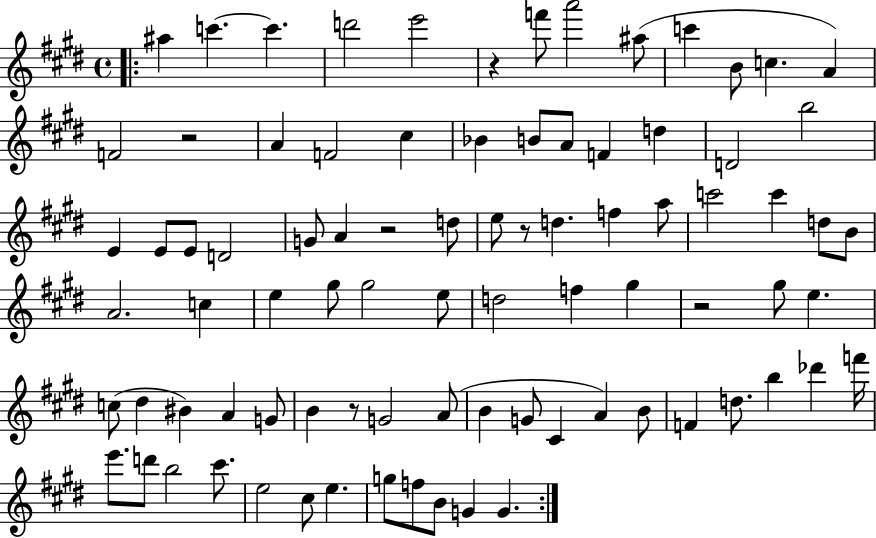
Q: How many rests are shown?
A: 6